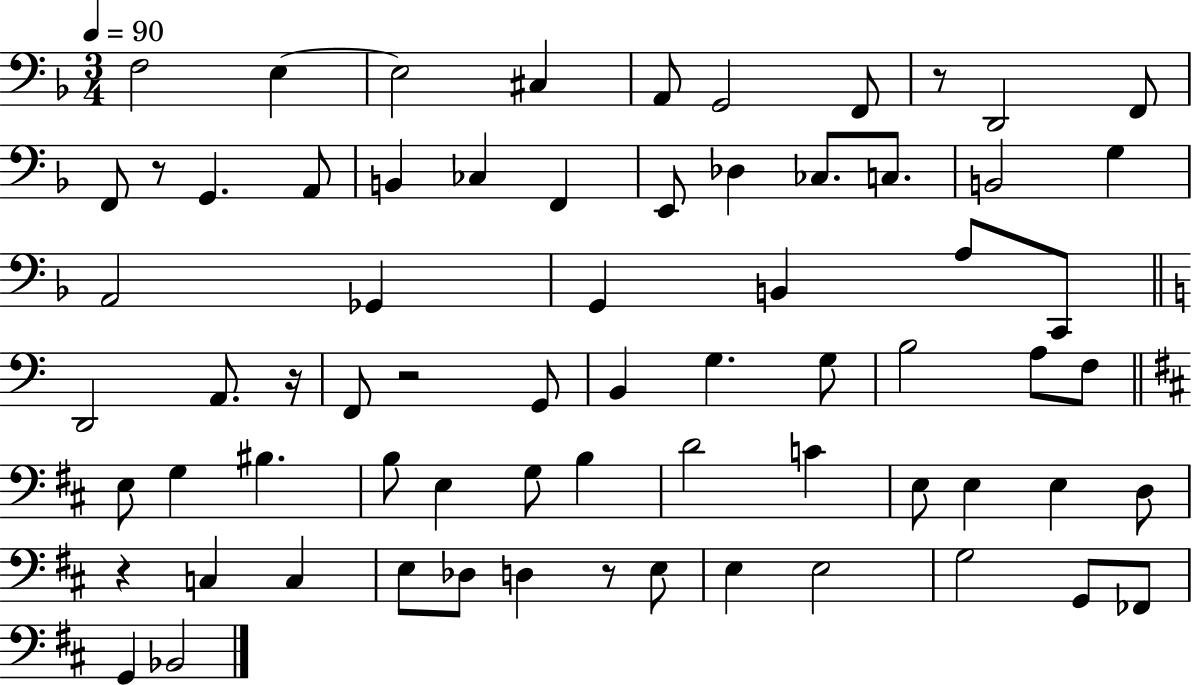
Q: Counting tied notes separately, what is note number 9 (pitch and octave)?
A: F2